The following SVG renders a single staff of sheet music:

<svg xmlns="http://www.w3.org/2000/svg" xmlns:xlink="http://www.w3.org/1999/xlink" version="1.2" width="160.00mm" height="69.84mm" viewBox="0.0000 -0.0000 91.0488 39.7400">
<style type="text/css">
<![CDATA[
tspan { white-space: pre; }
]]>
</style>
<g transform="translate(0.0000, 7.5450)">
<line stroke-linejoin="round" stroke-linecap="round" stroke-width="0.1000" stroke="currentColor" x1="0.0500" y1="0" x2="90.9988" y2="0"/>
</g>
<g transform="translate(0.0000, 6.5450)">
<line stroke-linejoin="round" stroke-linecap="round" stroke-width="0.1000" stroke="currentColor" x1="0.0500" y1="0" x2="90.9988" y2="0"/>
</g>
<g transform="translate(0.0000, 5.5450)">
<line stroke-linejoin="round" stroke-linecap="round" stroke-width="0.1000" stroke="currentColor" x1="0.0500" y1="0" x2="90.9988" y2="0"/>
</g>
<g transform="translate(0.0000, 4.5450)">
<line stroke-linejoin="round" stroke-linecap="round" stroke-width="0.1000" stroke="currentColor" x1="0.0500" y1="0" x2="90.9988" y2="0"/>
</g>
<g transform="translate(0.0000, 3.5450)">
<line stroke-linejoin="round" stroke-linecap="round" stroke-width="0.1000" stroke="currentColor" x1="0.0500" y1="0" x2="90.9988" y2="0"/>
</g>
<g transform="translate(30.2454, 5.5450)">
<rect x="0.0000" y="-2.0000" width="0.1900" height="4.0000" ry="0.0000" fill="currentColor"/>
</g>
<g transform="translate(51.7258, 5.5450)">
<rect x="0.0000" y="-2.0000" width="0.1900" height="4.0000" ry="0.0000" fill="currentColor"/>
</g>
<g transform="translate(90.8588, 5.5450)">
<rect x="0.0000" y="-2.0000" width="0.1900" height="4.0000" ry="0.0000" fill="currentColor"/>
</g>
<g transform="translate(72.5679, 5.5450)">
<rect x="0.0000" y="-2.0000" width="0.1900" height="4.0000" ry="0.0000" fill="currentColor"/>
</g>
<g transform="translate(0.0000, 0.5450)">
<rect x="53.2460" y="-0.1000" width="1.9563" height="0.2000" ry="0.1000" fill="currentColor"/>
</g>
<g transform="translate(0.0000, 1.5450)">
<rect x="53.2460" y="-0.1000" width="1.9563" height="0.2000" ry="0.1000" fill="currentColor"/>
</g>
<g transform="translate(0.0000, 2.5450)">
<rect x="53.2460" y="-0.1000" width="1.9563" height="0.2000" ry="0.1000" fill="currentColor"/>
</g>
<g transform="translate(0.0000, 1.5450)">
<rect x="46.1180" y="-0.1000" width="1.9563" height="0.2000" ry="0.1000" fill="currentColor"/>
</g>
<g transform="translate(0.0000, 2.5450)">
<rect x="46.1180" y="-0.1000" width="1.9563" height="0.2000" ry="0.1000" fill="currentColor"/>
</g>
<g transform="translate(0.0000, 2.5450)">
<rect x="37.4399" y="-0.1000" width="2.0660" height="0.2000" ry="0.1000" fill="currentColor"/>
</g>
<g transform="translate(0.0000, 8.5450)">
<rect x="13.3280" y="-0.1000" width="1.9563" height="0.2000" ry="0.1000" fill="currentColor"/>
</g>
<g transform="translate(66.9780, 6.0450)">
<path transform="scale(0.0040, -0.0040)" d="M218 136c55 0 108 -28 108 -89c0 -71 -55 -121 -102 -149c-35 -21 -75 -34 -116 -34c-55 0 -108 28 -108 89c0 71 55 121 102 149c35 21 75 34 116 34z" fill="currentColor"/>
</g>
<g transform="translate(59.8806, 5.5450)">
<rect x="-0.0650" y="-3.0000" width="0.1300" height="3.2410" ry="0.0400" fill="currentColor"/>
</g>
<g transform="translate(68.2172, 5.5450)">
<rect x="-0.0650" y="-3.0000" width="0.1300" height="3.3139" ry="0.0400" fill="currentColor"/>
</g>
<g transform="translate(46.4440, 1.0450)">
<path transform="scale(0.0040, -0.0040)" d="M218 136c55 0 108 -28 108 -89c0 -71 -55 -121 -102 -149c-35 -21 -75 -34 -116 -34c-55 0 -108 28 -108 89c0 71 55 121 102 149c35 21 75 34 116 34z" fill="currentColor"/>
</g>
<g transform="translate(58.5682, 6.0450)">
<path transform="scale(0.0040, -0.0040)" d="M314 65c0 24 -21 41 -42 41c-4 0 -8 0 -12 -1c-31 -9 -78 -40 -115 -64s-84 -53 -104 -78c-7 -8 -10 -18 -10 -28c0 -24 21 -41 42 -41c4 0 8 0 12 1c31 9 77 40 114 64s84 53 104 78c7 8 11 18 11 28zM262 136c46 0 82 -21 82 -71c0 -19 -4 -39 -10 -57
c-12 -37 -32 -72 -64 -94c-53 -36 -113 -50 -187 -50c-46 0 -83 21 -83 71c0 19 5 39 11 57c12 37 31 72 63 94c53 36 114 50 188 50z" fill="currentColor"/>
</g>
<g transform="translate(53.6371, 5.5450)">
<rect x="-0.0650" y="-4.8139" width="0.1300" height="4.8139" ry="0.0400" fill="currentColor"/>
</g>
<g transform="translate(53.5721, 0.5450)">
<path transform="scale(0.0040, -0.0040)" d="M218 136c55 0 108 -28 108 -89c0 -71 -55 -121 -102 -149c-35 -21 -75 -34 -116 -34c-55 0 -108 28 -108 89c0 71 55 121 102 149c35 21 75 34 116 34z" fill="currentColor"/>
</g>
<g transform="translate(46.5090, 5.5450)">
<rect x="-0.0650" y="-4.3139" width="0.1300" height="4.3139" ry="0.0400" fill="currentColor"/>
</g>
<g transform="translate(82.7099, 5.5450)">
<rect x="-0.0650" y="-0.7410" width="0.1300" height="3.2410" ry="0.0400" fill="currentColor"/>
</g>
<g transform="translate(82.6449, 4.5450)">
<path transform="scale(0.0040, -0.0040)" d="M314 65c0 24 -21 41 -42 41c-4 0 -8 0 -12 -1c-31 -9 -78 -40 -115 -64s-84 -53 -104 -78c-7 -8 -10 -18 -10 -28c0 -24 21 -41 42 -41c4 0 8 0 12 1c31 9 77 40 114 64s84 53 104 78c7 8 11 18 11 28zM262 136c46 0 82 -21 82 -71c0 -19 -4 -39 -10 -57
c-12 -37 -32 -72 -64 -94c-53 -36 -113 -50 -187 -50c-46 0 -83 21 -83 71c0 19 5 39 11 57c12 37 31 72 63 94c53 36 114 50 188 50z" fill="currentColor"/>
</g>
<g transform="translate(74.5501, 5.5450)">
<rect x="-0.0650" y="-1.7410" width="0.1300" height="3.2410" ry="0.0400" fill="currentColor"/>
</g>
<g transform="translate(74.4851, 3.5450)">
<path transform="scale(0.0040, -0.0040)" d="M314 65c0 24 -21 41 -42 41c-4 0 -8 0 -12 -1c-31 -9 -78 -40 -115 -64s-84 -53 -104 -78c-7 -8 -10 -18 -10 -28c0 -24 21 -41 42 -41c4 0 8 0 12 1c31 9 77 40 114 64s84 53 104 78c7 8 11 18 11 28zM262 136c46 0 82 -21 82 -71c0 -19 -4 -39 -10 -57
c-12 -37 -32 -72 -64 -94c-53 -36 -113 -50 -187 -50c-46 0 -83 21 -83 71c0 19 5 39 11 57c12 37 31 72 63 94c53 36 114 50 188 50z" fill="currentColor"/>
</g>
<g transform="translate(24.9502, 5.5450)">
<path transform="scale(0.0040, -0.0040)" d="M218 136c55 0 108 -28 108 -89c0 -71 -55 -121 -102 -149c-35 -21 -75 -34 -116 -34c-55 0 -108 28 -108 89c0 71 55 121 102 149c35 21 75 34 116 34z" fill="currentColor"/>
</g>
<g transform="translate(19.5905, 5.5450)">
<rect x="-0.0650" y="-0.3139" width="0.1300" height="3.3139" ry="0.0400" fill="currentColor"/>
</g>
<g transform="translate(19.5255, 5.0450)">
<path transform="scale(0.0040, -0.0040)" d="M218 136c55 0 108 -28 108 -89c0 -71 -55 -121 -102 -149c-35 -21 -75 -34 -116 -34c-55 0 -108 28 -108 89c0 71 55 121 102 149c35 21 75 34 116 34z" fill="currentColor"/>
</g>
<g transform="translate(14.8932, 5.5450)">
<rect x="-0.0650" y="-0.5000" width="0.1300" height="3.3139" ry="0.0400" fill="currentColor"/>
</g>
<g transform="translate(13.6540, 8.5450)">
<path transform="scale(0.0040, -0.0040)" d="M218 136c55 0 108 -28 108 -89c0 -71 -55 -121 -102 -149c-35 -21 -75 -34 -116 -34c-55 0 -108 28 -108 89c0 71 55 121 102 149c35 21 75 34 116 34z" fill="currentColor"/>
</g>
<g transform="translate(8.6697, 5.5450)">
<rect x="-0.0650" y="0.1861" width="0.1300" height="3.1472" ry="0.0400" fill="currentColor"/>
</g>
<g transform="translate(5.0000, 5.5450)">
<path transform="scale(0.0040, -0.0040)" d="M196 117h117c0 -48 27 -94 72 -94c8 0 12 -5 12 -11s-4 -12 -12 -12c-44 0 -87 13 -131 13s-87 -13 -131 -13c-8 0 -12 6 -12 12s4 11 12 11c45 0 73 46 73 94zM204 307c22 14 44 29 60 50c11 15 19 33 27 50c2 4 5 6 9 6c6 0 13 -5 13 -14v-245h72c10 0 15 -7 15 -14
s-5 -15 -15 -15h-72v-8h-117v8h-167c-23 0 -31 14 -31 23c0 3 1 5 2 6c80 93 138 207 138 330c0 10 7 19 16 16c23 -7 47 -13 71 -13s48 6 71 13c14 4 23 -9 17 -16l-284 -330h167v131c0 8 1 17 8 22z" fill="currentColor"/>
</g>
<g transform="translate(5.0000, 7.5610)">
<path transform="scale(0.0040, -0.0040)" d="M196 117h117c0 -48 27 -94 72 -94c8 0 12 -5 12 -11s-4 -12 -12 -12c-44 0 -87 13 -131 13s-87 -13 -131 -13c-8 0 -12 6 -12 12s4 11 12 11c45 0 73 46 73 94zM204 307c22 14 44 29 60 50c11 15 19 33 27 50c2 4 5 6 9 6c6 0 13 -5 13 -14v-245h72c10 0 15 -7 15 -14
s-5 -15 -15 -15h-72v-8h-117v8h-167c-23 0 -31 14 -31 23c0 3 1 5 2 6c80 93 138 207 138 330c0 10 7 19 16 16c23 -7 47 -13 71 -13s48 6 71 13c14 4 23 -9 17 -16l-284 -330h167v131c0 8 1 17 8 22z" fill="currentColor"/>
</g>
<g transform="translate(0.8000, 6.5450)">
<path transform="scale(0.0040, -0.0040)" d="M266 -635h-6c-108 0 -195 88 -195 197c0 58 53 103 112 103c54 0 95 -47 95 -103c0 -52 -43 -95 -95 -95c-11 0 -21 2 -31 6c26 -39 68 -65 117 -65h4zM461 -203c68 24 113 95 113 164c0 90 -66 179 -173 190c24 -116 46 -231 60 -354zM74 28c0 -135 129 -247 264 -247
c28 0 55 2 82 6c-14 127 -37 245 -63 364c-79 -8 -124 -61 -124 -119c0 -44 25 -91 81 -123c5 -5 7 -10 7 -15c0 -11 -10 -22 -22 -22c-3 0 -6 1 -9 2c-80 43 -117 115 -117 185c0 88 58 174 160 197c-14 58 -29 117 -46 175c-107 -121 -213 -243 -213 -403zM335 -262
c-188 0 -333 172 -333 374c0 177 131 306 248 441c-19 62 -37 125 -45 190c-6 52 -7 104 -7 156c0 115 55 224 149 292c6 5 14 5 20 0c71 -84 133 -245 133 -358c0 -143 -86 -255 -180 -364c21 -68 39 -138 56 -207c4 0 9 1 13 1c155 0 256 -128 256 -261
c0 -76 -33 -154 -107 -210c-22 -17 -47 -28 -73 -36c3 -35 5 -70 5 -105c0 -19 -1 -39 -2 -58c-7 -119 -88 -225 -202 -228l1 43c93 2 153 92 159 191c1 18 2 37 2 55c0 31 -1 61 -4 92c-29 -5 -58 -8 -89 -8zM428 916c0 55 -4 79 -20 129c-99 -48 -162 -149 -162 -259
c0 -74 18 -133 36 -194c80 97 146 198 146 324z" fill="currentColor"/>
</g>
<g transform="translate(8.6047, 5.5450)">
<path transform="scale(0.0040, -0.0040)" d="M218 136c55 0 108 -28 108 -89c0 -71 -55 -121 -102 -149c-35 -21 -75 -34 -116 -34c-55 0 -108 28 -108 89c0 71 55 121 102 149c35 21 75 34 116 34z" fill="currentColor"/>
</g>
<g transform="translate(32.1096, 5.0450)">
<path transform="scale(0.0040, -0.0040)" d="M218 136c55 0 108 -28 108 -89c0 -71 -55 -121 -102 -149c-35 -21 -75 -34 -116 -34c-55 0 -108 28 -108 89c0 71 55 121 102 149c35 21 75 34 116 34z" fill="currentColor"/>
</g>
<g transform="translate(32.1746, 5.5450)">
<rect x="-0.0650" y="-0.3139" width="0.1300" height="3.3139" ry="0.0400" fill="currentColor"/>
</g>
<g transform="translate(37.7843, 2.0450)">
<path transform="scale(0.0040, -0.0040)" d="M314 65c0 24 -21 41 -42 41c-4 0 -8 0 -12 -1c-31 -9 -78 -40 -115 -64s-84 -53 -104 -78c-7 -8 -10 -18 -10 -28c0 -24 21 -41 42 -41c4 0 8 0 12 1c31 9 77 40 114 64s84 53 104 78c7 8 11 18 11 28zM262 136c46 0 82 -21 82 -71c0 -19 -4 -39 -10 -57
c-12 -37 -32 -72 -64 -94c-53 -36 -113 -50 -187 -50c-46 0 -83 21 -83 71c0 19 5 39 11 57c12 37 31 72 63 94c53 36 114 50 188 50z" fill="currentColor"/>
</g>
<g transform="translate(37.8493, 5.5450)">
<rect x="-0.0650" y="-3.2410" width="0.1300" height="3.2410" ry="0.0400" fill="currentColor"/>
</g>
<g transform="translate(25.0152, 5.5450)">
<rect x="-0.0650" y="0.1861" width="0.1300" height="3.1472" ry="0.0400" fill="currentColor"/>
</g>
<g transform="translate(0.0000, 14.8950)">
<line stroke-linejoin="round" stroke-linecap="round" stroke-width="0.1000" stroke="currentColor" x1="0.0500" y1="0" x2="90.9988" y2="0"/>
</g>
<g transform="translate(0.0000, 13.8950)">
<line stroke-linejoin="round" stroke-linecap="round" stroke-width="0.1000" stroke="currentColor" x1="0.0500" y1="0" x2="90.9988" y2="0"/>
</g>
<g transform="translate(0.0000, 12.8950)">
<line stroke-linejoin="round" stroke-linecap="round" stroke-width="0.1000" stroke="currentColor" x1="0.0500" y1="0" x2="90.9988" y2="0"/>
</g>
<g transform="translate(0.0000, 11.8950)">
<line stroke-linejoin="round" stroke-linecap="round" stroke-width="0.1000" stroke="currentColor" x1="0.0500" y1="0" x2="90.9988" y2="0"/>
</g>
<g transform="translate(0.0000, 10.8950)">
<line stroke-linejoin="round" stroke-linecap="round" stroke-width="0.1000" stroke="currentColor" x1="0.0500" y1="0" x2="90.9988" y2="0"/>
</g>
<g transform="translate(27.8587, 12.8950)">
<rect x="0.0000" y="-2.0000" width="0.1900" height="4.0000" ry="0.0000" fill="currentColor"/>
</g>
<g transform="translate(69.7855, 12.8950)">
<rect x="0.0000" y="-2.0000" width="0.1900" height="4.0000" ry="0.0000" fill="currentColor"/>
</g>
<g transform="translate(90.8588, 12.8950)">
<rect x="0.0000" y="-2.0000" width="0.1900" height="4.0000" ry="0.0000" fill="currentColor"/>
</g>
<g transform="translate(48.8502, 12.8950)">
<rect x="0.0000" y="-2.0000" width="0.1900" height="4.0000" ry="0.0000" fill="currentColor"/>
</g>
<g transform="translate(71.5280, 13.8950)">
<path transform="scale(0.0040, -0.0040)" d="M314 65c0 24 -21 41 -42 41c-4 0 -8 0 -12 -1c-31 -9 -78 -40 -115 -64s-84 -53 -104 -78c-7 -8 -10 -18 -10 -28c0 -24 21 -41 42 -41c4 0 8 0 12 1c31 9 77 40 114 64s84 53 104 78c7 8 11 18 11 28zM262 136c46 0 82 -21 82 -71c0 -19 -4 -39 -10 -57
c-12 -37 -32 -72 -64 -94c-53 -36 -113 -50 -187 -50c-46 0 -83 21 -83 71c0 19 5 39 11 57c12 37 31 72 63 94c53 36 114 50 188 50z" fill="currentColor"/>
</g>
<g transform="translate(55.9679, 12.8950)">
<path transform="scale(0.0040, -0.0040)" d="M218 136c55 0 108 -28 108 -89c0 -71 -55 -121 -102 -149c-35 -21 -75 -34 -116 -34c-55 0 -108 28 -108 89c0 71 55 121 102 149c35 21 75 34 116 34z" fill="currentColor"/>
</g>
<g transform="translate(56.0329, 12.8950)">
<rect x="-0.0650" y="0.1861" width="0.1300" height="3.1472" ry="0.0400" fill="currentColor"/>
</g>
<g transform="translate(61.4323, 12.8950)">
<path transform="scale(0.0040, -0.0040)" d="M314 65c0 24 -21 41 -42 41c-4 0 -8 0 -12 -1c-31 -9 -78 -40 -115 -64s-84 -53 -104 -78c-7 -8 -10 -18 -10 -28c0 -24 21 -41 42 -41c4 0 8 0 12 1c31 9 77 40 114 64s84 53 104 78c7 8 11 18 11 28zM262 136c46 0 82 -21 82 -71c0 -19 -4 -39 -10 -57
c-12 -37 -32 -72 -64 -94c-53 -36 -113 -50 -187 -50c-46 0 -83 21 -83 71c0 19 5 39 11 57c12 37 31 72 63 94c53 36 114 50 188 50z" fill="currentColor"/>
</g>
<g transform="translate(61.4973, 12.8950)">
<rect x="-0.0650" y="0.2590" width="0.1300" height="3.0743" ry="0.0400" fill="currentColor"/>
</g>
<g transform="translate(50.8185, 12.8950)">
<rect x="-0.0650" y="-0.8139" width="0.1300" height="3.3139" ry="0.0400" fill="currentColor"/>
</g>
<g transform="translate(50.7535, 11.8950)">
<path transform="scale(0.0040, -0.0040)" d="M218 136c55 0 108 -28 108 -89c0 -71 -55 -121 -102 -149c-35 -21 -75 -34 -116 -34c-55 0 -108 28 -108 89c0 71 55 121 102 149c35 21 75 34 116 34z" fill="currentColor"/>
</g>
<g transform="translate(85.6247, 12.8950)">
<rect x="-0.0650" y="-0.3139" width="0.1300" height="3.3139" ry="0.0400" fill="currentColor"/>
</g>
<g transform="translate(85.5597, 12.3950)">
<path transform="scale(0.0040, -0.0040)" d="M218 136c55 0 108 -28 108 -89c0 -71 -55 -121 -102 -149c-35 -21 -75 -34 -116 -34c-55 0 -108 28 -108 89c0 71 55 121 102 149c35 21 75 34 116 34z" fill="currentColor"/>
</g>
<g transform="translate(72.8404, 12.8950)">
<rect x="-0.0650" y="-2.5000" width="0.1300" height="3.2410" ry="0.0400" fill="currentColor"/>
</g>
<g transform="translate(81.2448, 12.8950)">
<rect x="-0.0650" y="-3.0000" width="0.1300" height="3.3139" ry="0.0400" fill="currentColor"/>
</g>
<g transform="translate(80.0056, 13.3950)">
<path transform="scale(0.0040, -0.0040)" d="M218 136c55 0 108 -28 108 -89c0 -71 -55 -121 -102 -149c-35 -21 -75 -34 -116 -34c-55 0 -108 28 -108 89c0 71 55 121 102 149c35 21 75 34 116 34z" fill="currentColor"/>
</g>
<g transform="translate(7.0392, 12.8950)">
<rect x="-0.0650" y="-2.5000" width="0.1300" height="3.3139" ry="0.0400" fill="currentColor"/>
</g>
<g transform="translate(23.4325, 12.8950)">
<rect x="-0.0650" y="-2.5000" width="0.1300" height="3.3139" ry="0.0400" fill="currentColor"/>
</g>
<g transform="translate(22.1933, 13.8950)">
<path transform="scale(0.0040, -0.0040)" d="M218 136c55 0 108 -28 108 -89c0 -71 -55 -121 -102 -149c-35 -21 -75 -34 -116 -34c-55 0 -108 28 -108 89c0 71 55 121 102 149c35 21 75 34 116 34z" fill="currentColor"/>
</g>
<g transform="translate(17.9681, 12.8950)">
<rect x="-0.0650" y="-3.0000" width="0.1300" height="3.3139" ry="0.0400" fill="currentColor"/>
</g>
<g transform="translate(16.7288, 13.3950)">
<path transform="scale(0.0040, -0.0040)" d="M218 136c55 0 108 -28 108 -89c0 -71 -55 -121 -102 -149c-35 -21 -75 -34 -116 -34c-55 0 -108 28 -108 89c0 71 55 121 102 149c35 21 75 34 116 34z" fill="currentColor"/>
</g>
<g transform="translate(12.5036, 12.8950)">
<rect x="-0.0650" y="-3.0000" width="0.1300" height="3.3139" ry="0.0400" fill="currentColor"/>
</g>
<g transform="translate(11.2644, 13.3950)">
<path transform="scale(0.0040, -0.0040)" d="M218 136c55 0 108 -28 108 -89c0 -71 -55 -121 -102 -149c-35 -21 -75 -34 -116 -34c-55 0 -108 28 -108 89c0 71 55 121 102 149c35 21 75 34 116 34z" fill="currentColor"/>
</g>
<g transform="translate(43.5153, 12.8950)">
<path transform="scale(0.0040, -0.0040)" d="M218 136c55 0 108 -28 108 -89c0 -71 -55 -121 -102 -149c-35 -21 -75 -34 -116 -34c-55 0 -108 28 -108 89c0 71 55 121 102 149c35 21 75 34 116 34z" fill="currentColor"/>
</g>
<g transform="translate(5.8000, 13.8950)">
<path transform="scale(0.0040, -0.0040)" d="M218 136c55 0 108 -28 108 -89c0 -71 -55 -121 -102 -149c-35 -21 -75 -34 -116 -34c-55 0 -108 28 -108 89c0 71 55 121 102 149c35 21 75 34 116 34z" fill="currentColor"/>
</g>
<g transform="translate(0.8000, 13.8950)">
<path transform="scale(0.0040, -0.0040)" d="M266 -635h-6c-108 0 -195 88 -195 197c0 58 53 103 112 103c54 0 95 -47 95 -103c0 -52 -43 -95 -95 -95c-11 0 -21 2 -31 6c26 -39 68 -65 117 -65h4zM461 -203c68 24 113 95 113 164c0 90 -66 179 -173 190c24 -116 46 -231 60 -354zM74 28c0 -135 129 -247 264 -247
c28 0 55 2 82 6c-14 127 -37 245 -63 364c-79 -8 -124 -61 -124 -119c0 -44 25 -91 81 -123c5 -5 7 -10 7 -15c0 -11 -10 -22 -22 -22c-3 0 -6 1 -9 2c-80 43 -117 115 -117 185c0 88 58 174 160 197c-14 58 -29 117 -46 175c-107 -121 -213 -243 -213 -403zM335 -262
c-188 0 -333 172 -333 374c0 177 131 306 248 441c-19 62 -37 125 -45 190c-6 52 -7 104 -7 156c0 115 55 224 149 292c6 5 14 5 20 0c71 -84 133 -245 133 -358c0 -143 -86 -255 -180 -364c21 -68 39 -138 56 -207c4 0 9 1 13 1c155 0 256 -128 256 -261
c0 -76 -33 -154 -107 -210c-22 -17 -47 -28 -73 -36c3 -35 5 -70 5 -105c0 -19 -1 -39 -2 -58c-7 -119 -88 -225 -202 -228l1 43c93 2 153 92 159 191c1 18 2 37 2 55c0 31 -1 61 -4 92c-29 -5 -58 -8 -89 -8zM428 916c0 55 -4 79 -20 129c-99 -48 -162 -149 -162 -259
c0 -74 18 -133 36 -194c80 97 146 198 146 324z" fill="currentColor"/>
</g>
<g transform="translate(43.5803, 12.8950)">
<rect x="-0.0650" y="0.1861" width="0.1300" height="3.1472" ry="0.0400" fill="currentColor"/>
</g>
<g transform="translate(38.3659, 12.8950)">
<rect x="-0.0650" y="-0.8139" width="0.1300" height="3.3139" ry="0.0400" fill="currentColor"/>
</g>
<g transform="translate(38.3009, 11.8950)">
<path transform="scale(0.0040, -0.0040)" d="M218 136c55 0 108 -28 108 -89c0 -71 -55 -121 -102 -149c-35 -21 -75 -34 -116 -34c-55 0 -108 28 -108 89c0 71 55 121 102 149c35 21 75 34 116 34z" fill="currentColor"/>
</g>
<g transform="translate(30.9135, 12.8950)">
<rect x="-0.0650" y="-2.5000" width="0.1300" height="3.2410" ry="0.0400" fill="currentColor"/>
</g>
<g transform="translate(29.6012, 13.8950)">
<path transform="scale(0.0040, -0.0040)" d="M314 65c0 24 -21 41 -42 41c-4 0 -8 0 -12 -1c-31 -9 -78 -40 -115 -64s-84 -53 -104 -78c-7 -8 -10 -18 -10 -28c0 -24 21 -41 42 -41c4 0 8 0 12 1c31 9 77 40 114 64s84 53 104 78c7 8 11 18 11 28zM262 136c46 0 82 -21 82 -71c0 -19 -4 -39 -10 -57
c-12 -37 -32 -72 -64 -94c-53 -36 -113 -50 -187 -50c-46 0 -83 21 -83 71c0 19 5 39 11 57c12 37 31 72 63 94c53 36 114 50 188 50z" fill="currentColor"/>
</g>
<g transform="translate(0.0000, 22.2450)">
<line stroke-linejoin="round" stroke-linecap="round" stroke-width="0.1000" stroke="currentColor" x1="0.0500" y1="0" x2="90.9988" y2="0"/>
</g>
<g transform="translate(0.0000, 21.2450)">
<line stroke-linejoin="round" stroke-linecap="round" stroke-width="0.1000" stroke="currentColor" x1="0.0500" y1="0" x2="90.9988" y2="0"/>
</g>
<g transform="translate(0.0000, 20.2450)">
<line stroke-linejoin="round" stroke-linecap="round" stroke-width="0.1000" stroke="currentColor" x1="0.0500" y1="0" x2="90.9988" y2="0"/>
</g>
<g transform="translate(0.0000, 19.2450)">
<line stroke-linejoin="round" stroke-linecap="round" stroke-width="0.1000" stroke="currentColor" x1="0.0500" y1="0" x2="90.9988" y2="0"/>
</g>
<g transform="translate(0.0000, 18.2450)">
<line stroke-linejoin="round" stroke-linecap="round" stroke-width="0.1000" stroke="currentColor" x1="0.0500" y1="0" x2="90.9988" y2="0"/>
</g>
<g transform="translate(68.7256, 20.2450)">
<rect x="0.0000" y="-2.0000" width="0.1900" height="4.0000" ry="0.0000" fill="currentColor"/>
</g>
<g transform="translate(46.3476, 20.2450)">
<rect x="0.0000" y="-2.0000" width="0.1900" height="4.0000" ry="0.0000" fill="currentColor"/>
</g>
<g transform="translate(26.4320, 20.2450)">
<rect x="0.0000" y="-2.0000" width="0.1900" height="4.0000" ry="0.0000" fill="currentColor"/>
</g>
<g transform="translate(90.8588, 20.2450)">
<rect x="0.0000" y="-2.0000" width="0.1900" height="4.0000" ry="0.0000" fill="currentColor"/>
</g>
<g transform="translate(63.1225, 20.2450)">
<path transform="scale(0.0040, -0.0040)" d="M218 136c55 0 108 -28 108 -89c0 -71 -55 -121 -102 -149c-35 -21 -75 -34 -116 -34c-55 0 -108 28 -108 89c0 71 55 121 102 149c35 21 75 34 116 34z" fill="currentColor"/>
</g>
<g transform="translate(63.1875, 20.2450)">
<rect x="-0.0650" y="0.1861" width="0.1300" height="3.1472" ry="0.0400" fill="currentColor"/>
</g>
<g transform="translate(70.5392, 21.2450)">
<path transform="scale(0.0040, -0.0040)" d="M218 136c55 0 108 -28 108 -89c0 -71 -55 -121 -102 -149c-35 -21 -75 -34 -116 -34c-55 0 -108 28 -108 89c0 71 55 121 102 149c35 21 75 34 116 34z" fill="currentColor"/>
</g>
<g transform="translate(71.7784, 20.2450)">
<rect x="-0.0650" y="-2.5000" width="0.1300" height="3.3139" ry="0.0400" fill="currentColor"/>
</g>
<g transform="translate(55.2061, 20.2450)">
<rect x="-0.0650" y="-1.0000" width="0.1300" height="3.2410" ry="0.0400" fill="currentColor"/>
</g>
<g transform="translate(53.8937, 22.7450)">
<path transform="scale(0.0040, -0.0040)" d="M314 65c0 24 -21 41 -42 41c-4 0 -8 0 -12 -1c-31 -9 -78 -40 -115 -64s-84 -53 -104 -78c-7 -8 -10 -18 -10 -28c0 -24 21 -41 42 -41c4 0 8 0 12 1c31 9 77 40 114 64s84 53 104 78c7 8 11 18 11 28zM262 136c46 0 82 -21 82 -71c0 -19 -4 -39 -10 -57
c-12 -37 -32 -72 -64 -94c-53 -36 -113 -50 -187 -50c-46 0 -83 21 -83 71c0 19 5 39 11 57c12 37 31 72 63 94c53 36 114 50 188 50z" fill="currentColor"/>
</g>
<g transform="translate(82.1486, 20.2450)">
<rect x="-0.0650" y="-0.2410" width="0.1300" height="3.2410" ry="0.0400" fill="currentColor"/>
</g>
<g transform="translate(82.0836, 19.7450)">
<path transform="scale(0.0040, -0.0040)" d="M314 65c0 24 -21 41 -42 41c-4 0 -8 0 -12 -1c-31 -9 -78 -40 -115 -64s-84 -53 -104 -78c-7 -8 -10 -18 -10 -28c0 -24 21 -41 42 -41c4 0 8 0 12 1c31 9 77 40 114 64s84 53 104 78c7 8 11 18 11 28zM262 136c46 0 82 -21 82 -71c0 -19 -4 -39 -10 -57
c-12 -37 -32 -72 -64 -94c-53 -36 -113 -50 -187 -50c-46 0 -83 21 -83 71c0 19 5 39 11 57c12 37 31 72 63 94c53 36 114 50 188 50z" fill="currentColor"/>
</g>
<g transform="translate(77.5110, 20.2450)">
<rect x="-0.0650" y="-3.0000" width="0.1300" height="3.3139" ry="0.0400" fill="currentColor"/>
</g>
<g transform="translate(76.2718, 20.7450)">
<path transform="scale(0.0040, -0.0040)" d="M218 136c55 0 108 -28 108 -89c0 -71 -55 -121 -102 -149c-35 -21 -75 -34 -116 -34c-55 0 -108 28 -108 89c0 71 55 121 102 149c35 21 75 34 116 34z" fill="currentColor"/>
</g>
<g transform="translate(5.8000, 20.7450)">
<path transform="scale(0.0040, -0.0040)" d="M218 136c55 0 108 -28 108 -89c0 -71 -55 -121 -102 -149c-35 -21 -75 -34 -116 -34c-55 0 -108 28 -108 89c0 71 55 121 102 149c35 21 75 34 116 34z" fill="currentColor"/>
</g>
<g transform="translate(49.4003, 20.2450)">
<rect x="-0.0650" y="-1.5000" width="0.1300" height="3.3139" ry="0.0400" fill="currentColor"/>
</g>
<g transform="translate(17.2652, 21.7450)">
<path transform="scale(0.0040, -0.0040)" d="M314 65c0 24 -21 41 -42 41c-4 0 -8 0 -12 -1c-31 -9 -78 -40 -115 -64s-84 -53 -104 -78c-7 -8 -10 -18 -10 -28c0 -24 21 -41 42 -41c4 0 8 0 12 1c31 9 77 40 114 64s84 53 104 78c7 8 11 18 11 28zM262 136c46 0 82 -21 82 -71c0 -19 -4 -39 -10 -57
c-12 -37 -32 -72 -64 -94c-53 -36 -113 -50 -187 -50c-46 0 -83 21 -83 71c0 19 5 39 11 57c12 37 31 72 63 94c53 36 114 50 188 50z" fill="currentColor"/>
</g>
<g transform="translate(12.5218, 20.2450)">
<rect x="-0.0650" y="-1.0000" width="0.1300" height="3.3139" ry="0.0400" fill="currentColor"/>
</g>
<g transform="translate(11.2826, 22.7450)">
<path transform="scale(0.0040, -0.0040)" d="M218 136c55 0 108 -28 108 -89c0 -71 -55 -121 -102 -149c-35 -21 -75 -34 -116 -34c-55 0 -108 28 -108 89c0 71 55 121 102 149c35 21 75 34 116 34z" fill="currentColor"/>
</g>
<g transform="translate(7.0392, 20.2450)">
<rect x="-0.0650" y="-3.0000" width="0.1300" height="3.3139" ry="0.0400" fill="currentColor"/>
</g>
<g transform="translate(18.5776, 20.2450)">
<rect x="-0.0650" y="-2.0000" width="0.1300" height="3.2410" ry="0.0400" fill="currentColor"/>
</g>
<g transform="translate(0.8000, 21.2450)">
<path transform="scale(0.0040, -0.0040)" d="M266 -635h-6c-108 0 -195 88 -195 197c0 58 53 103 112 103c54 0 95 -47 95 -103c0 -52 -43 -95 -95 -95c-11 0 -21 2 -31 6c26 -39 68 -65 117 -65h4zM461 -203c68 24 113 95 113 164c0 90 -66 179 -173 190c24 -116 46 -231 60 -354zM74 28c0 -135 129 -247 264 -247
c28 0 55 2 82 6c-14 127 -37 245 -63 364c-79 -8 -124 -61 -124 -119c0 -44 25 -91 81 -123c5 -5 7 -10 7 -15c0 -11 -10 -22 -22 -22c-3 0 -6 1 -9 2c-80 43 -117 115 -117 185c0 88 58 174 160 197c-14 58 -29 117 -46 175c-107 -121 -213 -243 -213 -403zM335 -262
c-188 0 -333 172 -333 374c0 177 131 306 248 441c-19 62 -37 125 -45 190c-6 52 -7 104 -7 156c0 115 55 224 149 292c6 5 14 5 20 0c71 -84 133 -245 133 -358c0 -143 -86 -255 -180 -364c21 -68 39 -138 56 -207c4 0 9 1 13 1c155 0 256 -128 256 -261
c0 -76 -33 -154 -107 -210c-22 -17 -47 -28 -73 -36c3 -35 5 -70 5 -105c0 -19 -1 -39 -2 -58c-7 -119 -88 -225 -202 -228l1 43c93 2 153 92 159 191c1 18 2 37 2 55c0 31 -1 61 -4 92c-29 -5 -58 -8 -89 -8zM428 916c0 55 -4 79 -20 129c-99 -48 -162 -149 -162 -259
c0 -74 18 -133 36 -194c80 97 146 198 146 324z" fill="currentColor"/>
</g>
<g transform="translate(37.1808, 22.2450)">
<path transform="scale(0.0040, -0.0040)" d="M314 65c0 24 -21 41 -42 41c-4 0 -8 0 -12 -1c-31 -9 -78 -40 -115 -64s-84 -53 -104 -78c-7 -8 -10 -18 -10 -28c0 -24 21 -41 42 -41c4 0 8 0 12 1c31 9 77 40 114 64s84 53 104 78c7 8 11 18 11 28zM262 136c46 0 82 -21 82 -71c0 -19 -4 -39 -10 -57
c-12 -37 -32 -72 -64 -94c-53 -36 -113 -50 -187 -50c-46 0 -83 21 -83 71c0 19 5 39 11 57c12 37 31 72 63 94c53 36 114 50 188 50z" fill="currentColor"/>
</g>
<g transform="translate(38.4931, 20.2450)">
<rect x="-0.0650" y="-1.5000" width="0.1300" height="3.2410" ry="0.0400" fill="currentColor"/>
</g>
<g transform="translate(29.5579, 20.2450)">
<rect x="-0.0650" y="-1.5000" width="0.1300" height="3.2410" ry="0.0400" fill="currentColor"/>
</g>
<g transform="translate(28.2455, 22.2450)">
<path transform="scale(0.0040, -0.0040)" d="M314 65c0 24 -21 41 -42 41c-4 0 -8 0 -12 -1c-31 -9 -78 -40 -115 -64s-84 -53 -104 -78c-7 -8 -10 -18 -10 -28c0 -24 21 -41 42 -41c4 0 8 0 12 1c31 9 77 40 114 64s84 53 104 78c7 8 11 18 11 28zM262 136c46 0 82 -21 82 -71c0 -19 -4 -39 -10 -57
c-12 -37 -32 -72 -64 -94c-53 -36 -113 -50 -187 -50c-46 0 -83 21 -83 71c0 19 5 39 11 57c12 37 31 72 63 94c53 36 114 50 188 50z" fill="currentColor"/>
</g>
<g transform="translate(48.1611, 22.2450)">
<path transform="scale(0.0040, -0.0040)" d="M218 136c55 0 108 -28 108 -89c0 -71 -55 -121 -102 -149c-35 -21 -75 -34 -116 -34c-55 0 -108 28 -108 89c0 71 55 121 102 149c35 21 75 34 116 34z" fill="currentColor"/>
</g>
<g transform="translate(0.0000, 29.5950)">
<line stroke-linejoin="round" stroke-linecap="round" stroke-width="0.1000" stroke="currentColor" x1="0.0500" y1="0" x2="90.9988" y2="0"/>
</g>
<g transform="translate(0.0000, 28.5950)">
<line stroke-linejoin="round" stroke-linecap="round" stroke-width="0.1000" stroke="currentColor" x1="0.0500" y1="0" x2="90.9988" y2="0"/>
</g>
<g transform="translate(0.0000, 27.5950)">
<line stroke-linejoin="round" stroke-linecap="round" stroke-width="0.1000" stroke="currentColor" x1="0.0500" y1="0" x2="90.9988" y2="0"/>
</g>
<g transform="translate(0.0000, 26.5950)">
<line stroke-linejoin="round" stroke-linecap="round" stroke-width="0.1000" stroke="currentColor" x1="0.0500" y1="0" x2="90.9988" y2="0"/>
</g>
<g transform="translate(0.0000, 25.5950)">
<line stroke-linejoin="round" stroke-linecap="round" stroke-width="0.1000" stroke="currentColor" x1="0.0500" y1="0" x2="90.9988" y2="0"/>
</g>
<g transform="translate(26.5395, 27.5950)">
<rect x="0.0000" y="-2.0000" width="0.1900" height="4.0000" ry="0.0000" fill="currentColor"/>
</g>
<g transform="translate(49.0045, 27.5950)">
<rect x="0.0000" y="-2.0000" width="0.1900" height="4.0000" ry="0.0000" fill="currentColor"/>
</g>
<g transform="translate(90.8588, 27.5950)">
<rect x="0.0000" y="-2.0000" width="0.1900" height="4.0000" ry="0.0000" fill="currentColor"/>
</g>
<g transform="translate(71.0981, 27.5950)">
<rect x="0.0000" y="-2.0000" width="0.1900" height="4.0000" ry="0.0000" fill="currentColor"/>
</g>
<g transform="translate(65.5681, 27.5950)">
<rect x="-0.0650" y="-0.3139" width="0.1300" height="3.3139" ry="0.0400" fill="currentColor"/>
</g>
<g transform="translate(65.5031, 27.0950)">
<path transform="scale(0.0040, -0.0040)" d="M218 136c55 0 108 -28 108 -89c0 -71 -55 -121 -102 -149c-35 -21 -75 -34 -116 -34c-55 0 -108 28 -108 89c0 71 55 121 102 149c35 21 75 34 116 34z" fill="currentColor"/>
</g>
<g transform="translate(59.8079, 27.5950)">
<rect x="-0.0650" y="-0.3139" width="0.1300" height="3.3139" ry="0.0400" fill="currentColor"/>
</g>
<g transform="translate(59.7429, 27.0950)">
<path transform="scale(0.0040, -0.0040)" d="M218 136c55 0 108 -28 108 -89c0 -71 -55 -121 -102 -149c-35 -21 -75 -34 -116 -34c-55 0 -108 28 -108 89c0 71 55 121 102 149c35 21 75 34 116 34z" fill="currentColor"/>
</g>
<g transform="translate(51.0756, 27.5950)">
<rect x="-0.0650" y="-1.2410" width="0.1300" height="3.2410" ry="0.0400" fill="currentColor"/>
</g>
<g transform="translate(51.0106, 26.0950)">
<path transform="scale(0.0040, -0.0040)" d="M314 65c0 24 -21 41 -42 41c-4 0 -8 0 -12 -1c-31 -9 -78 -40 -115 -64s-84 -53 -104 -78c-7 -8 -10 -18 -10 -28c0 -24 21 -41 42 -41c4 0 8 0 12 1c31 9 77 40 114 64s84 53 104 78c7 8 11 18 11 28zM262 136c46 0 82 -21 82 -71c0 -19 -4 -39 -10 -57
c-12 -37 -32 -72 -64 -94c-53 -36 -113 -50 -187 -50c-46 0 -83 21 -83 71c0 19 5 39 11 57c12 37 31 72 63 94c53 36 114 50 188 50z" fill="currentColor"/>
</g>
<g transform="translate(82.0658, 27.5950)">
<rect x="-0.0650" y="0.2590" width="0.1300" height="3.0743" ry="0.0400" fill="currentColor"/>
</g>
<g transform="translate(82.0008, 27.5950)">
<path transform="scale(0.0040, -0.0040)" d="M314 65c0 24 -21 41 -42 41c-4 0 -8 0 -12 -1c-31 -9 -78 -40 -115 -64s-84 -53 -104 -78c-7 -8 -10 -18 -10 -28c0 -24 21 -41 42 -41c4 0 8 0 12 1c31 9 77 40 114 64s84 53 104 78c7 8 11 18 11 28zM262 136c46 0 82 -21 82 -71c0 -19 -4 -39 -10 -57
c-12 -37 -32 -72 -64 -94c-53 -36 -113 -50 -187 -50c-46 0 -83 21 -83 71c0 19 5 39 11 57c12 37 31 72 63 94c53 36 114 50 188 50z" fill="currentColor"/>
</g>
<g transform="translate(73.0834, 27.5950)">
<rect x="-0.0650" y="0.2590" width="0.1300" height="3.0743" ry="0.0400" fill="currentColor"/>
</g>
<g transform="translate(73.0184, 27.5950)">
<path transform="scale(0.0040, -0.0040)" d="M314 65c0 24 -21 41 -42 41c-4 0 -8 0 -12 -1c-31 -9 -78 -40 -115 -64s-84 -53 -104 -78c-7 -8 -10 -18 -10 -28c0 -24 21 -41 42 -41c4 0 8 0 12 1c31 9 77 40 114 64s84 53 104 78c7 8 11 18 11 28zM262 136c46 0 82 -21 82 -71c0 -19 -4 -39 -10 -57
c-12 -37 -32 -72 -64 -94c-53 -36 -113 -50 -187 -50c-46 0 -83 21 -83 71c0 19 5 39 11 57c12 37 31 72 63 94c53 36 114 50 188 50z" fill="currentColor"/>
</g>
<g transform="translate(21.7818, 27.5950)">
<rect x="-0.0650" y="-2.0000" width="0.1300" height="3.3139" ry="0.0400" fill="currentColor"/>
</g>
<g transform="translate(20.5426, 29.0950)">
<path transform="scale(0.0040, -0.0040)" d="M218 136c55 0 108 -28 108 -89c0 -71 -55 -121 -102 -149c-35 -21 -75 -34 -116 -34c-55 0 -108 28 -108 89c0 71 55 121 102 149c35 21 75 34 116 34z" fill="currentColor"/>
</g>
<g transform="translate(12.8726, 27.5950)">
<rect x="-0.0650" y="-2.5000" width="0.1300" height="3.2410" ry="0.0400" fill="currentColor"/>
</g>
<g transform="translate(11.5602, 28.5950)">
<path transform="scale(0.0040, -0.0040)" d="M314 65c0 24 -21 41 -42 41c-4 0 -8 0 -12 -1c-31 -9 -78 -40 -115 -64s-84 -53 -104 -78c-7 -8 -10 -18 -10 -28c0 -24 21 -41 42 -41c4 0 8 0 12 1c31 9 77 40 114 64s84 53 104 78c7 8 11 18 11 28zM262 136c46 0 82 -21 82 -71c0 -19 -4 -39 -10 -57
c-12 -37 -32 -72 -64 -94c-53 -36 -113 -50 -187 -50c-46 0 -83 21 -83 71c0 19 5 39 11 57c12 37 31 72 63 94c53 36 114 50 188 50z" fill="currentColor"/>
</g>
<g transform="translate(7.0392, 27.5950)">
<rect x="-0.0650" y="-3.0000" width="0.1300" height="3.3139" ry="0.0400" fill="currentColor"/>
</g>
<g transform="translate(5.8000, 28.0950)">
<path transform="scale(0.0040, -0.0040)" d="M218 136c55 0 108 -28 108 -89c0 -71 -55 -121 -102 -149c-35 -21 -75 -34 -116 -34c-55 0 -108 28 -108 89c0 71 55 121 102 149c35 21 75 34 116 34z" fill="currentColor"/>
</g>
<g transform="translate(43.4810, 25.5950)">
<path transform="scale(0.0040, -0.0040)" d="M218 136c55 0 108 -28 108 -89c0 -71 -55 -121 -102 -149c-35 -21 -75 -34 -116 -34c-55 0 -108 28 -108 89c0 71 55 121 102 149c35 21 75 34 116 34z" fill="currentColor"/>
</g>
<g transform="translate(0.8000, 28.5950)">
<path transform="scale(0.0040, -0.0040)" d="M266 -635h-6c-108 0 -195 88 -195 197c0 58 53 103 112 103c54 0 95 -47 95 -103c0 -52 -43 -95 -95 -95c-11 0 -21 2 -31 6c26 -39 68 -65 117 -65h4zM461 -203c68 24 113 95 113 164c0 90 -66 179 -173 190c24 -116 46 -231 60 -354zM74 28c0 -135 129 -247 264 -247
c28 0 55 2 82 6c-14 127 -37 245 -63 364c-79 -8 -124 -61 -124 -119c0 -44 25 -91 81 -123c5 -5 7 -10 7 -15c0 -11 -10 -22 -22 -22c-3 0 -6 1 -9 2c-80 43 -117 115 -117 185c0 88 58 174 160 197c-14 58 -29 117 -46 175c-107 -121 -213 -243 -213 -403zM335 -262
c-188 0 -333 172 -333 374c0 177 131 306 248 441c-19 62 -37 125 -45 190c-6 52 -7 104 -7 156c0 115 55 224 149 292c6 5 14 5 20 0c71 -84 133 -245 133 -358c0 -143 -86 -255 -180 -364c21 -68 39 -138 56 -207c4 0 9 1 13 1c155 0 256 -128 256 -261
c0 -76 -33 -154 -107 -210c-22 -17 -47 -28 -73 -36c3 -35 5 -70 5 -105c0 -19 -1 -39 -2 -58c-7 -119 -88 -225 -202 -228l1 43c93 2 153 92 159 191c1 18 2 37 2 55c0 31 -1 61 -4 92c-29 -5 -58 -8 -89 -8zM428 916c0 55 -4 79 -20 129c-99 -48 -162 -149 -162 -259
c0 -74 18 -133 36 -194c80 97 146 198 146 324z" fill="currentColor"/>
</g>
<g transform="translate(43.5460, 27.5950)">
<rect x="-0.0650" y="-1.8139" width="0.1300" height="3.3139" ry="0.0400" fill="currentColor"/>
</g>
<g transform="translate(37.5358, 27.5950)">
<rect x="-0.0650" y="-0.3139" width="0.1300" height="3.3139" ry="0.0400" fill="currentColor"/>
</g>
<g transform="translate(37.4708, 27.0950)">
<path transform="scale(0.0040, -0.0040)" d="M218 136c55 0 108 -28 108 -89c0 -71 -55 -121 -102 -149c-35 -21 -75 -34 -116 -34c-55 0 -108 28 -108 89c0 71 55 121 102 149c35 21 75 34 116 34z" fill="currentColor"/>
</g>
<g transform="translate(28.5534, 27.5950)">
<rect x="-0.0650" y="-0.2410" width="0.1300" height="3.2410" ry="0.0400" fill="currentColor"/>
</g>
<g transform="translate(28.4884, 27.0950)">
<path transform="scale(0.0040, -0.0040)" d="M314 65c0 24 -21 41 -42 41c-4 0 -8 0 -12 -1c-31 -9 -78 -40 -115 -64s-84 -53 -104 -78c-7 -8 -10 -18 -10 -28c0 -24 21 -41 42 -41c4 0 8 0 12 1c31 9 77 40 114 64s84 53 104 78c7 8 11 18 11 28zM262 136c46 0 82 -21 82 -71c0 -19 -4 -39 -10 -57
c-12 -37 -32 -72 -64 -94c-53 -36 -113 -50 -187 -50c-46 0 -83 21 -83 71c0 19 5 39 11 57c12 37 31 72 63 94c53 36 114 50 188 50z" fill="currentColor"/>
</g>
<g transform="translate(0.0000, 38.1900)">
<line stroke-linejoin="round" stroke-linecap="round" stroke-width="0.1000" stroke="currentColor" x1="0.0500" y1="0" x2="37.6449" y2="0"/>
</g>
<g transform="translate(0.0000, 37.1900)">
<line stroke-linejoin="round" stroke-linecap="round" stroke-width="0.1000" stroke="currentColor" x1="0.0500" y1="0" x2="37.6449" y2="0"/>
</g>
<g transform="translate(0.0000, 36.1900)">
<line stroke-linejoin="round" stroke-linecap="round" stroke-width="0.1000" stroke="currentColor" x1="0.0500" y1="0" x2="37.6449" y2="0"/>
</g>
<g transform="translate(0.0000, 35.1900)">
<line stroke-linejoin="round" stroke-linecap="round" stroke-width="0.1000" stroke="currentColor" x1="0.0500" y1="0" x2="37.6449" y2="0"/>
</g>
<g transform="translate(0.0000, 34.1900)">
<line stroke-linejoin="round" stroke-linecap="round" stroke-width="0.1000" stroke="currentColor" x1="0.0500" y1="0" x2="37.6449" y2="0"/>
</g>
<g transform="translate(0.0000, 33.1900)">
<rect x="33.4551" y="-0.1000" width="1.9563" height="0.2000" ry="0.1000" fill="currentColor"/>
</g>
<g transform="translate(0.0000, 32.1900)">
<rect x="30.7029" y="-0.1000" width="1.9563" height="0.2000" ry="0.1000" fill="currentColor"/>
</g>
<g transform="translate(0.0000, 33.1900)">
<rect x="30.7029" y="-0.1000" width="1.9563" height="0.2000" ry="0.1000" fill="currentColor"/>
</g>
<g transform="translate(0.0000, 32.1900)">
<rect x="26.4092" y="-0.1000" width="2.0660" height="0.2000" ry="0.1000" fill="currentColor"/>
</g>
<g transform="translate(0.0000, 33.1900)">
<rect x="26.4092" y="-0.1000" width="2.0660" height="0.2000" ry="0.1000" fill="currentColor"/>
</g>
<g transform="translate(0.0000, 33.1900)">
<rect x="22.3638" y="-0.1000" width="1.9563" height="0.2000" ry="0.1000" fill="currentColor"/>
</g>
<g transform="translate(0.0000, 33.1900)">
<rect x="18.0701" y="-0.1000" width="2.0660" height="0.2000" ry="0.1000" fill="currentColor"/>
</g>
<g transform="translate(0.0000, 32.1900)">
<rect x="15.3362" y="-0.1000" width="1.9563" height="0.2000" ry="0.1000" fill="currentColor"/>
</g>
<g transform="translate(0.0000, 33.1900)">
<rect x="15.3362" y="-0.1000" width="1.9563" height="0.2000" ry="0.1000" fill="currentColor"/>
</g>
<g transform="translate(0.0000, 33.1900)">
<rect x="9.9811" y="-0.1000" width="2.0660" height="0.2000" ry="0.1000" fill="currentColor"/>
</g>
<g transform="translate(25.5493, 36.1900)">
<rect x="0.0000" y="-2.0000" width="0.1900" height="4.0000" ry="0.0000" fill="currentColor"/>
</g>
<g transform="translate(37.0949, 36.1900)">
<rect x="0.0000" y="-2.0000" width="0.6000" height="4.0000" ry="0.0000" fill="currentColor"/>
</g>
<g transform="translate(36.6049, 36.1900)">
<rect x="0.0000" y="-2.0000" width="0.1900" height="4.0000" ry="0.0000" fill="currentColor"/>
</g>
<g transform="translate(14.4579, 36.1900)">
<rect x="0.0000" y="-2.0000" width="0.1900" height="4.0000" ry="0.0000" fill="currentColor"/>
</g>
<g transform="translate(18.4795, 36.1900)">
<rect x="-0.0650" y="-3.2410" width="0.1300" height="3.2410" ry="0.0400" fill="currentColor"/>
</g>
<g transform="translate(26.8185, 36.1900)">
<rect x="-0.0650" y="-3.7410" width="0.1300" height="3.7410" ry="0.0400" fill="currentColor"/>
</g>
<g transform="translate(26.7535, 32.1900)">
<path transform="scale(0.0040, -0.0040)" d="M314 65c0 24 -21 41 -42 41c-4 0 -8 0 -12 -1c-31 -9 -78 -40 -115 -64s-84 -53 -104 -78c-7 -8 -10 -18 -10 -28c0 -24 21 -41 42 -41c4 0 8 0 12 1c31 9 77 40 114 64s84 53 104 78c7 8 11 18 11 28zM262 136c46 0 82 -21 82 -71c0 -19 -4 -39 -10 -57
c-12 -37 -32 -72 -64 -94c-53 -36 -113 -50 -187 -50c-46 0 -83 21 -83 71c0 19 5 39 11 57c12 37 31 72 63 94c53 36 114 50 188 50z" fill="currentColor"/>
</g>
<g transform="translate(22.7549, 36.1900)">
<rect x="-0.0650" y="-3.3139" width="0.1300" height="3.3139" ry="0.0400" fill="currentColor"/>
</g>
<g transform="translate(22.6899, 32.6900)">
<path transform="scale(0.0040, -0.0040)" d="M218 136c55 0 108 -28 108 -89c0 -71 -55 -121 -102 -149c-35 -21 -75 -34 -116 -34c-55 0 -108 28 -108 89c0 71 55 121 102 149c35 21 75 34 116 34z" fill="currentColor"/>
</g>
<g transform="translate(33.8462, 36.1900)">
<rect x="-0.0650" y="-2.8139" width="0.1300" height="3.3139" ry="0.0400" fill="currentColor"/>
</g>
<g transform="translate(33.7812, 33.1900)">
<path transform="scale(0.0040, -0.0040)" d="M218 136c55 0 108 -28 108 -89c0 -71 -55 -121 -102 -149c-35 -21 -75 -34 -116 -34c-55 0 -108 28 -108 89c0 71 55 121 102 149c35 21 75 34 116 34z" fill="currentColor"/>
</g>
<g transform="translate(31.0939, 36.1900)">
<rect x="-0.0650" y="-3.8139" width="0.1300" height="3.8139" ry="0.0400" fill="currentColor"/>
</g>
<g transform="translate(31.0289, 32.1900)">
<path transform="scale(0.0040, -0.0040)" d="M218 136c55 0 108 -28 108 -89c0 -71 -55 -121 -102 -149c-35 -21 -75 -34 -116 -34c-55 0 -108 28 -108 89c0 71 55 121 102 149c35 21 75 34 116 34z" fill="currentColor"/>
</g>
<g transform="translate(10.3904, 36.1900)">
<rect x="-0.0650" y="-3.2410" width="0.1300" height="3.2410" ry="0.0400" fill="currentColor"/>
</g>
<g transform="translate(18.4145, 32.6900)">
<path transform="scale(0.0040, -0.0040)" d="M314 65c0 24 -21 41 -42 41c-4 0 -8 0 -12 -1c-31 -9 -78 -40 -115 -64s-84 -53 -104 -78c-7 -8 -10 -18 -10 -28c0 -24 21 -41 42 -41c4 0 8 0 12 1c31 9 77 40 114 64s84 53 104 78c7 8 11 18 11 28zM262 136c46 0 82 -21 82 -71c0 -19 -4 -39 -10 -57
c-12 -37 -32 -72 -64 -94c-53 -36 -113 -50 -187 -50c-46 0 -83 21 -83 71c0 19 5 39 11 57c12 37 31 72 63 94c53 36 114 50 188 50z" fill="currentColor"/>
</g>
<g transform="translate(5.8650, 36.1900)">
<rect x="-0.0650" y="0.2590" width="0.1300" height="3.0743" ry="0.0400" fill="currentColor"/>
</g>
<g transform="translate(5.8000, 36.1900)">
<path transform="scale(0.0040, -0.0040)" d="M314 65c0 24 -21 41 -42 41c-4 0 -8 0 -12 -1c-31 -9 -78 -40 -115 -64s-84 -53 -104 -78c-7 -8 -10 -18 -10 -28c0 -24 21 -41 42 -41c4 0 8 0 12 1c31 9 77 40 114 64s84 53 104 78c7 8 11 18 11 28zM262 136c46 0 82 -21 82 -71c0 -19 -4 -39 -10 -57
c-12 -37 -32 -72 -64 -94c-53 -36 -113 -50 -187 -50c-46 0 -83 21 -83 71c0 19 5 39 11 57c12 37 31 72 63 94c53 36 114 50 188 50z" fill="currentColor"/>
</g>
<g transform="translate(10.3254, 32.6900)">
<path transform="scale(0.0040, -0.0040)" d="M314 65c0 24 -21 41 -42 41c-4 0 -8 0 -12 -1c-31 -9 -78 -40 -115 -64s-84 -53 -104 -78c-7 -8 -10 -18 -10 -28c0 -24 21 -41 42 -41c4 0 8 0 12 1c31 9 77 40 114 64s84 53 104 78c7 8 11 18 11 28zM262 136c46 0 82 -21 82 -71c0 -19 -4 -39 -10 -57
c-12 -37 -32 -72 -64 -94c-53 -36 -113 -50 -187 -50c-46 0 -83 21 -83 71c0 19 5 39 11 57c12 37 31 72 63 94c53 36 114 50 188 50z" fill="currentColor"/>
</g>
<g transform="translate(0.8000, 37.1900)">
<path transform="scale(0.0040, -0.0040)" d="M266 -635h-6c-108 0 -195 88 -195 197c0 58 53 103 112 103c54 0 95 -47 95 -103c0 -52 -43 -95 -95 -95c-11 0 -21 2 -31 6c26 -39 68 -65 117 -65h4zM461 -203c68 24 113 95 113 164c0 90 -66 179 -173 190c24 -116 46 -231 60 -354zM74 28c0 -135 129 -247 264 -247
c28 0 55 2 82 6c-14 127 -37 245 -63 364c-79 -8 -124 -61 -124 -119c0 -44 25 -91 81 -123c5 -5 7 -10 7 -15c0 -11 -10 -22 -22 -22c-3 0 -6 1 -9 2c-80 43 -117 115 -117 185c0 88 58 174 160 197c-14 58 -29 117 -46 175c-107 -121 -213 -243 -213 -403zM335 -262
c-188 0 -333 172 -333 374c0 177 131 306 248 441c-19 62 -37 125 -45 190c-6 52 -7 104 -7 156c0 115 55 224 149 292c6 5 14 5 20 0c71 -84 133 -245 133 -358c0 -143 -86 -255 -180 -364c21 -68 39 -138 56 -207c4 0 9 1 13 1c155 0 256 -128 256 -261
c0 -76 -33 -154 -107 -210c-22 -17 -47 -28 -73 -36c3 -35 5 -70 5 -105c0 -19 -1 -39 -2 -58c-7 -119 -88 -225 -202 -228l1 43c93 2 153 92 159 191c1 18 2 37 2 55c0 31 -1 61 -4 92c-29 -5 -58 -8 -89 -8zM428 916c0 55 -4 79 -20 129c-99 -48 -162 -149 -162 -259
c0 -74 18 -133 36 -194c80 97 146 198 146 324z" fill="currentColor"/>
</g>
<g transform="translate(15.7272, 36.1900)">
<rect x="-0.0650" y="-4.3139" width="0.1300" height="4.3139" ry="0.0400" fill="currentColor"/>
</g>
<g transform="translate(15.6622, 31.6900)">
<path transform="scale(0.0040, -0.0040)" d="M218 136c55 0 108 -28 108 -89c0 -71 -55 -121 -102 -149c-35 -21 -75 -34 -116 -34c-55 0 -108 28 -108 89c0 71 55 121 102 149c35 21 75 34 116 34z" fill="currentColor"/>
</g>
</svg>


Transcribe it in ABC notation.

X:1
T:
M:4/4
L:1/8
K:C
B2 C2 c2 B2 | c2 b4 d'2 | e'2 A4 A2 | f4 d4 |
G2 A2 A2 G2 | G4 d2 B2 | d2 B2 B4 | G4 A2 c2 |
A2 D2 F4 | E4 E4 | E2 D4 B2 | G2 A2 c4 |
A2 G4 F2 | c4 c2 f2 | e4 c2 c2 | B4 B4 |
B4 b4 | d'2 b4 b2 | c'4 c'2 a2 |]